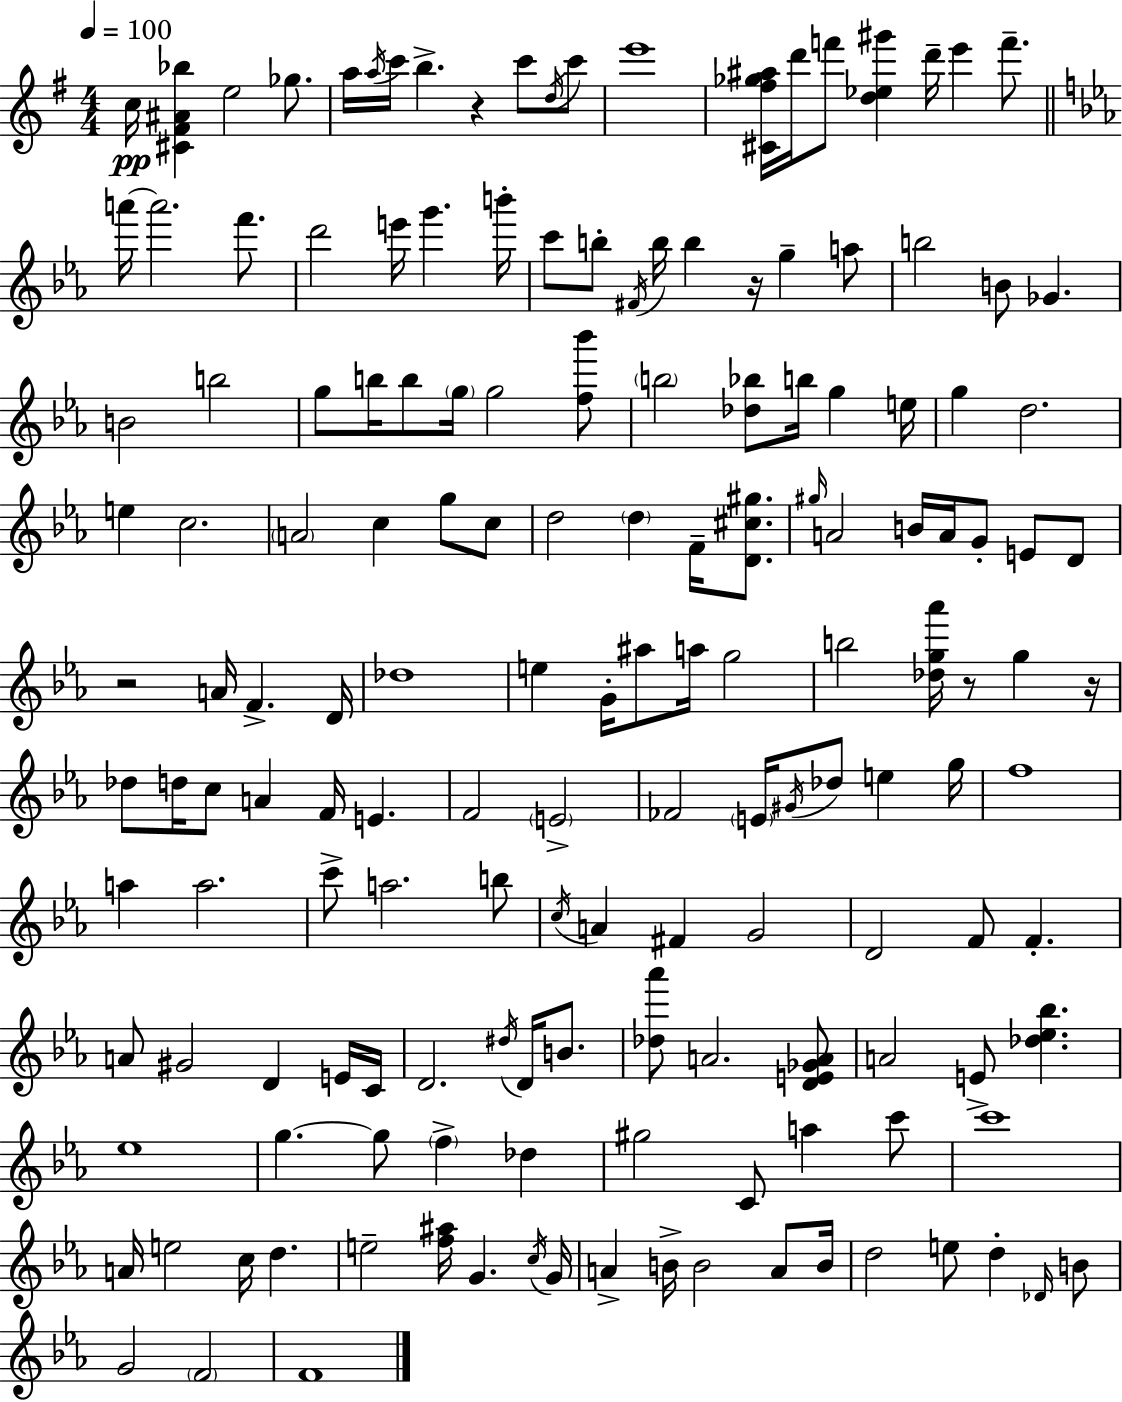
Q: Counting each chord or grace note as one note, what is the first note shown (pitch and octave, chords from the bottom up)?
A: C5